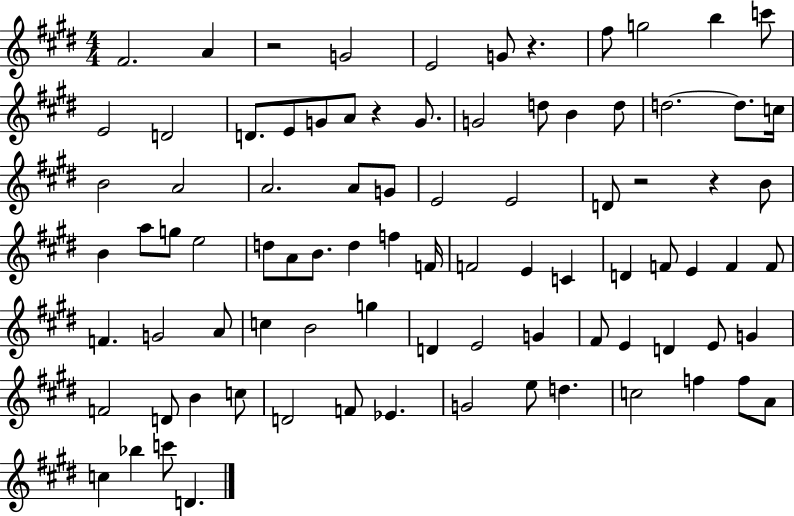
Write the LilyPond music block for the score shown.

{
  \clef treble
  \numericTimeSignature
  \time 4/4
  \key e \major
  fis'2. a'4 | r2 g'2 | e'2 g'8 r4. | fis''8 g''2 b''4 c'''8 | \break e'2 d'2 | d'8. e'8 g'8 a'8 r4 g'8. | g'2 d''8 b'4 d''8 | d''2.~ d''8. c''16 | \break b'2 a'2 | a'2. a'8 g'8 | e'2 e'2 | d'8 r2 r4 b'8 | \break b'4 a''8 g''8 e''2 | d''8 a'8 b'8. d''4 f''4 f'16 | f'2 e'4 c'4 | d'4 f'8 e'4 f'4 f'8 | \break f'4. g'2 a'8 | c''4 b'2 g''4 | d'4 e'2 g'4 | fis'8 e'4 d'4 e'8 g'4 | \break f'2 d'8 b'4 c''8 | d'2 f'8 ees'4. | g'2 e''8 d''4. | c''2 f''4 f''8 a'8 | \break c''4 bes''4 c'''8 d'4. | \bar "|."
}